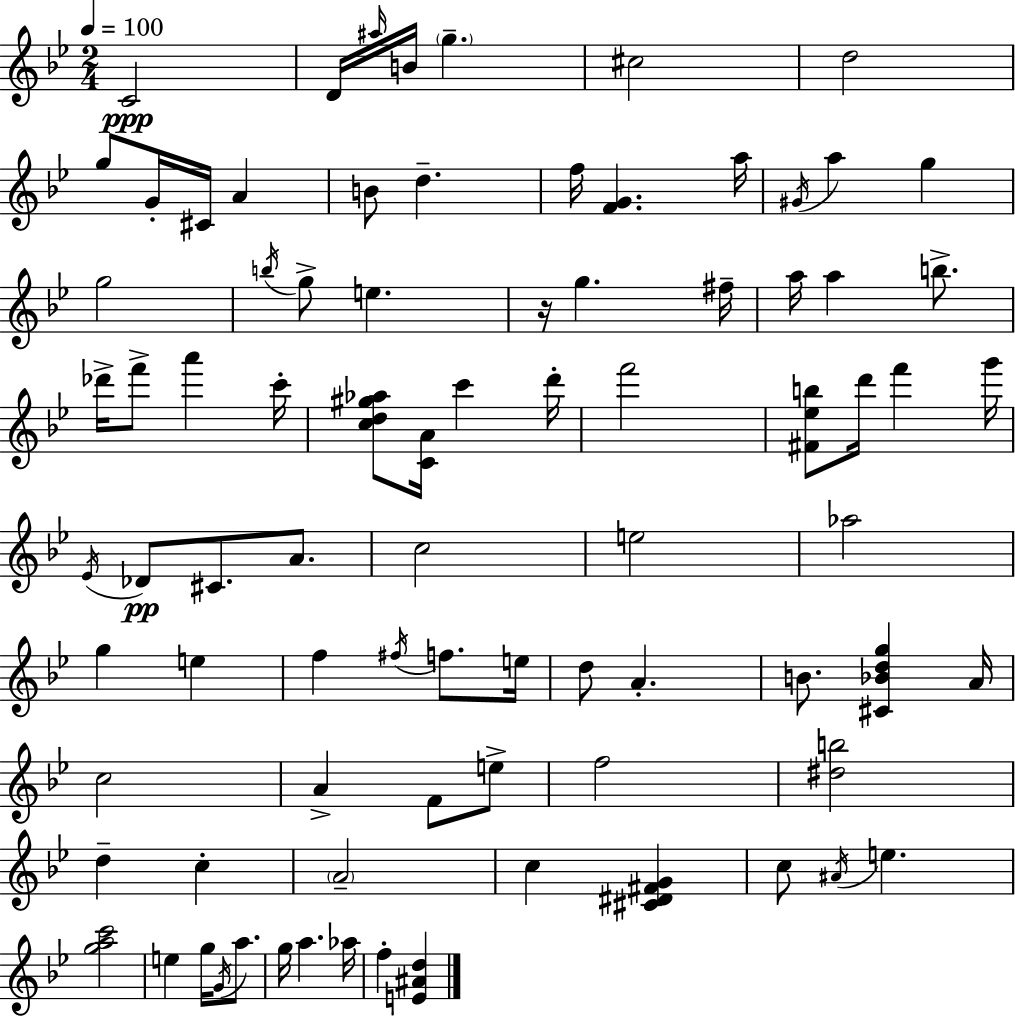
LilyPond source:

{
  \clef treble
  \numericTimeSignature
  \time 2/4
  \key g \minor
  \tempo 4 = 100
  c'2\ppp | d'16 \grace { ais''16 } b'16 \parenthesize g''4.-- | cis''2 | d''2 | \break g''8 g'16-. cis'16 a'4 | b'8 d''4.-- | f''16 <f' g'>4. a''16 | \acciaccatura { gis'16 } a''4 g''4 | \break g''2 | \acciaccatura { b''16 } g''8-> e''4. | r16 g''4. fis''16-- | a''16 a''4 b''8.-> | \break des'''16-> f'''8-> a'''4 c'''16-. | <c'' d'' gis'' aes''>8 <c' a'>16 c'''4 d'''16-. | f'''2 | <fis' ees'' b''>8 d'''16 f'''4 g'''16 | \break \acciaccatura { ees'16 }\pp des'8 cis'8. a'8. | c''2 | e''2 | aes''2 | \break g''4 e''4 | f''4 \acciaccatura { fis''16 } f''8. e''16 | d''8 a'4.-. | b'8. <cis' bes' d'' g''>4 a'16 | \break c''2 | a'4-> f'8 e''8-> | f''2 | <dis'' b''>2 | \break d''4-- c''4-. | \parenthesize a'2-- | c''4 <cis' dis' fis' g'>4 | c''8 \acciaccatura { ais'16 } e''4. | \break <g'' a'' c'''>2 | e''4 g''16 \acciaccatura { g'16 } a''8. | g''16 a''4. aes''16 | f''4-. <e' ais' d''>4 | \break \bar "|."
}